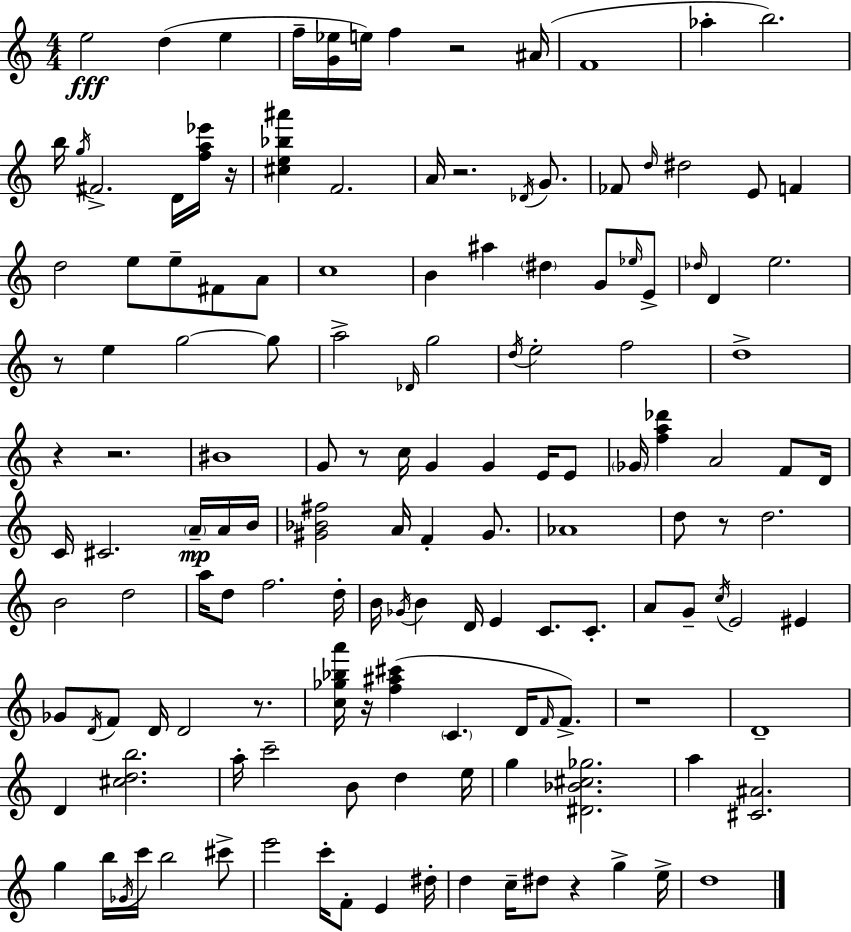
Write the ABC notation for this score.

X:1
T:
M:4/4
L:1/8
K:Am
!fff!e4 (d2 e2 | !tenuto!f/2 [G_e]/2 =e/2) f2 z4 (^A/2 | F8 | ._a2 b6) |
b/2 {/g/2} !accent!^F6 D/2 [=fa_e']/2 z/2 | [^ce_b^a']2 F6 | A/2 z6 {/_D/2} G3/2 | _F {d/2} ^d4 E =F2 |
d4 e !tenuto!e ^F A | c8 | B2 ^a2 ^d2 G {_e/2} !accent!=E | {_d/2} =D2 e6 |
z e2 g4- g | !accent!a4 {_D/2} g4 | {/d/2} .e4 f4 | !accent!d8 |
z2 z6 | ^B8 | G z c/2 G2 G2 E/2 E | _G/2 [fa_d']2 A4 F =D/2 |
C/2 ^C6 !mp!!tenuto!A/2 A/2 B/2 | [^G_B^f]4 A/2 .=F2 ^G3/2 | _A8 | d z d6 |
B4 d4 | a/2 d f6 .d/2 | B/2 {/_G/2} B2 D/2 E2 C3/2 .C3/2 | A !tenuto!G {/c/2} E4 ^E2 |
_G {/D/2} F D/2 D4 z3/2 | [c_g_ba']/2 z/2 ([f^a^c']2 =C3 D/2 {F/2} !accent!F3/2) | z8 | !tenuto!D8 |
D2 [^cdb]6 | .a/2 !tenuto!c'4 B d2 e/2 | g2 [^D_B^c_g]6 | a2 [^C^A]6 |
g2 b/2 {/_G/2} c'/2 b4 !accent!^c' | e'4 .c'/2 .F E2 .^d/2 | d2 !tenuto!c/2 ^d z2 !accent!g2 !accent!e/2 | d8 |]